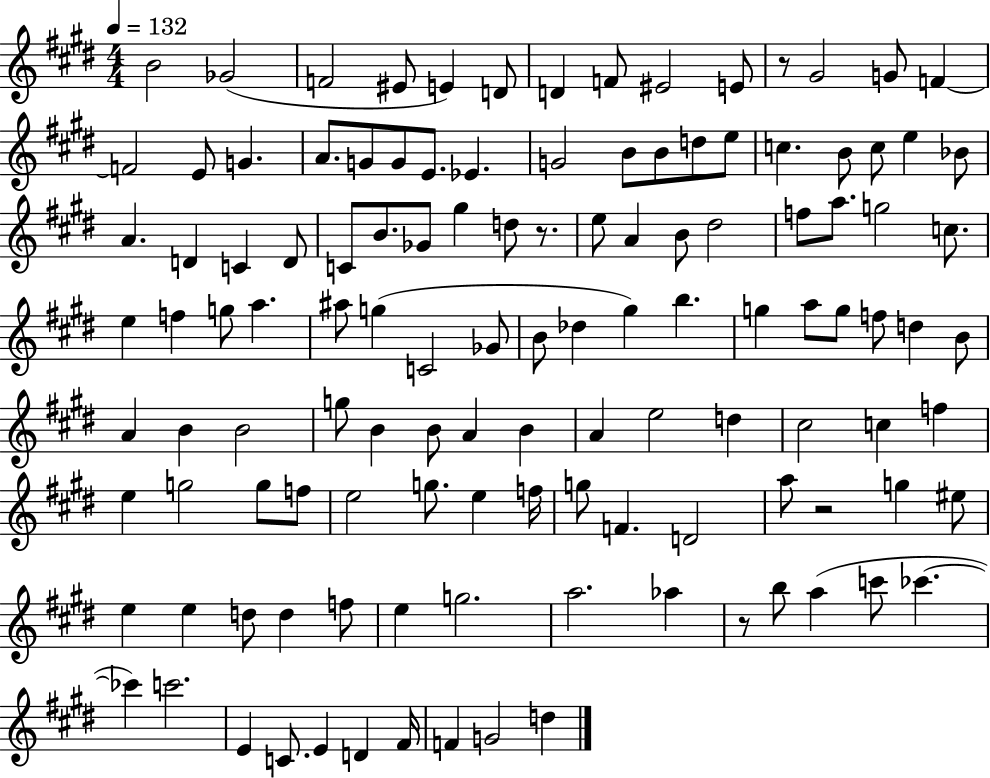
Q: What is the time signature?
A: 4/4